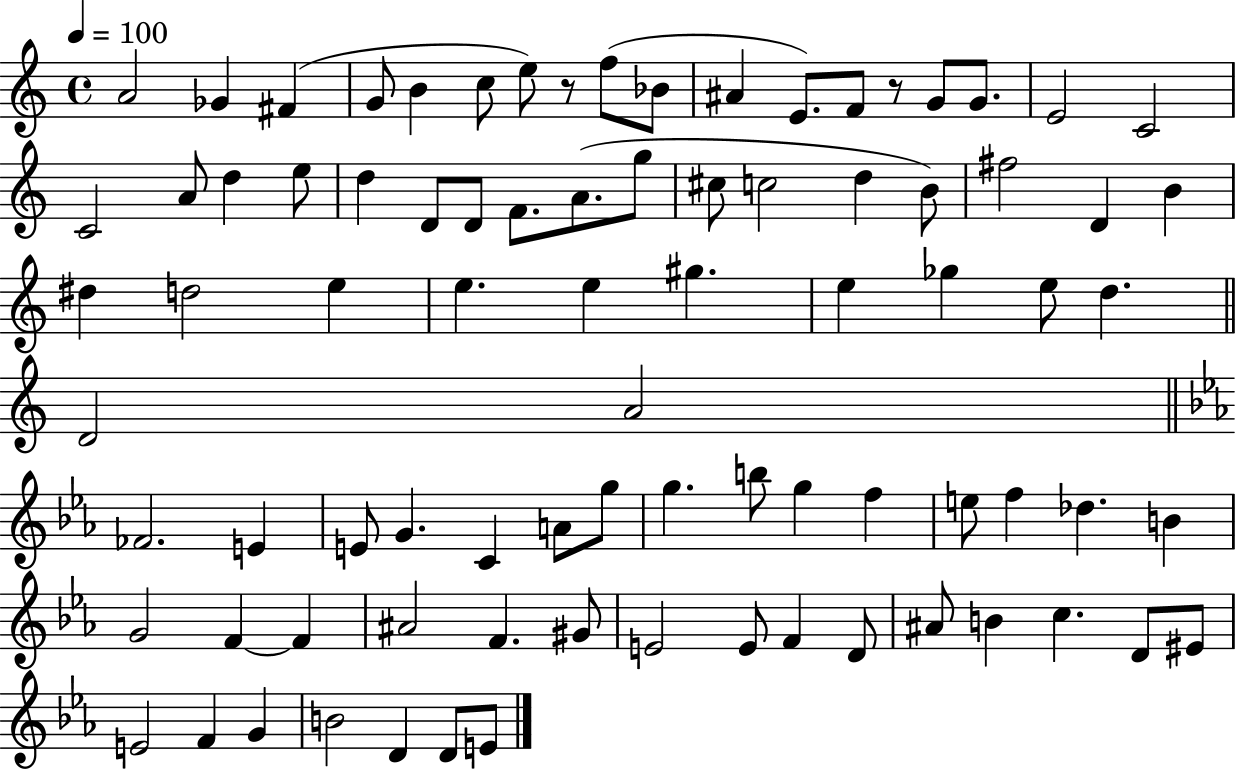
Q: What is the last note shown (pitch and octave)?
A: E4